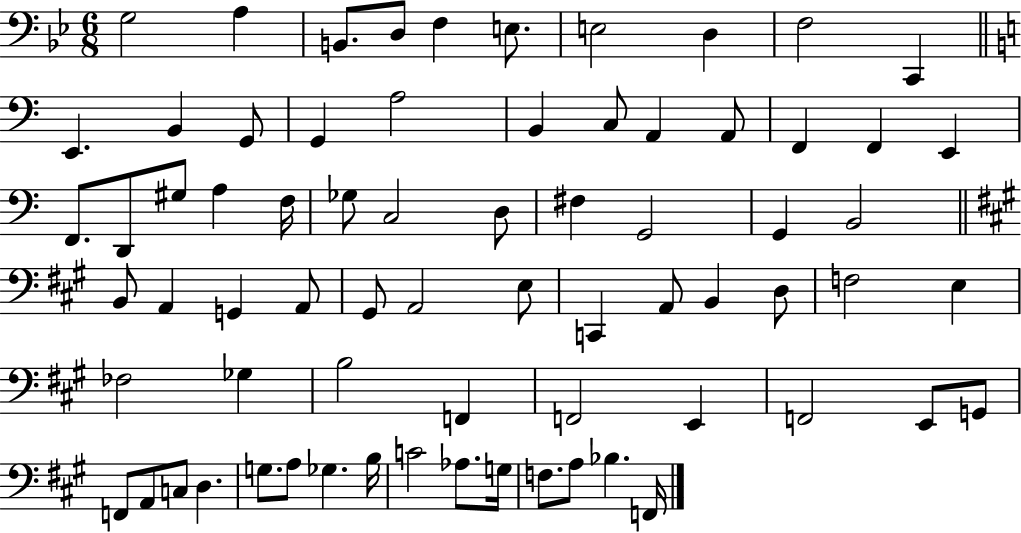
X:1
T:
M:6/8
L:1/8
K:Bb clef=bass
G,4 A,2 | =B,,3/2 D, F,2 =E,3/2 | =E,4 D,2 | F,4 C,,2 ||
K:C clef=bass
E,,3 B,,2 G,, | G,,2 A,4 | B,,2 C, A,,2 A,, | F,,2 F,,2 E,,2 |
F,,3/2 D,, ^G, A,2 F,/2 | _G, C,4 D, | ^F,2 G,,4 | G,,2 B,,4 ||
K:A clef=bass
B,, A,,2 =G,,2 A,, | G,, A,,4 E, | =C,,2 A,, B,,2 D, | =F,4 E,2 |
_F,4 _G,2 | B,4 =F,,2 | =F,,4 E,,2 | =F,,4 E,, =G,, |
=F,, A,, =C, D,3 | =G,3/2 A, _G,3 B,/2 | =C4 _A,3/2 =G,/2 | =F,3/2 A, _B,3 =F,,/2 |]